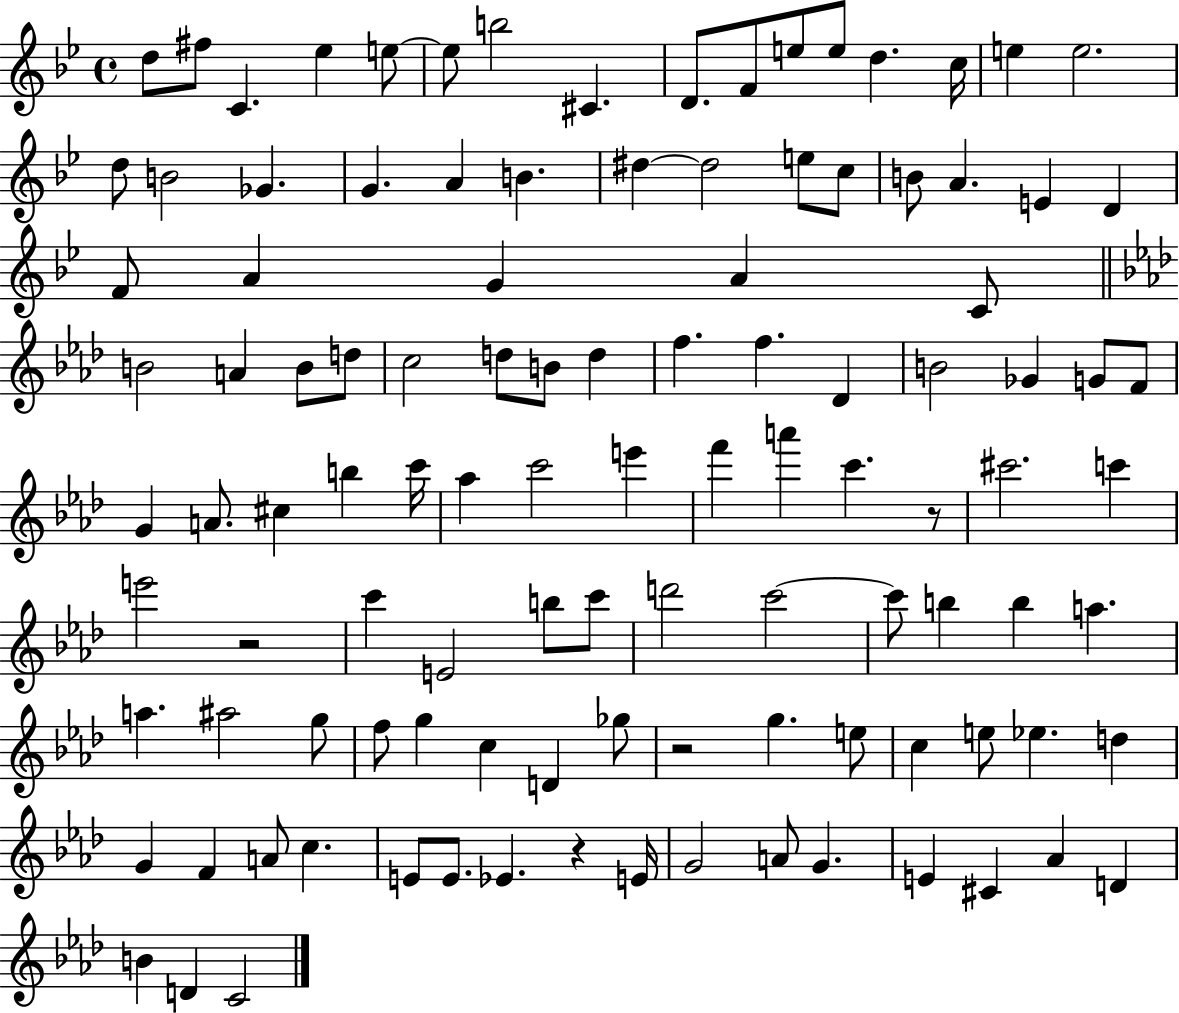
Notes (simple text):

D5/e F#5/e C4/q. Eb5/q E5/e E5/e B5/h C#4/q. D4/e. F4/e E5/e E5/e D5/q. C5/s E5/q E5/h. D5/e B4/h Gb4/q. G4/q. A4/q B4/q. D#5/q D#5/h E5/e C5/e B4/e A4/q. E4/q D4/q F4/e A4/q G4/q A4/q C4/e B4/h A4/q B4/e D5/e C5/h D5/e B4/e D5/q F5/q. F5/q. Db4/q B4/h Gb4/q G4/e F4/e G4/q A4/e. C#5/q B5/q C6/s Ab5/q C6/h E6/q F6/q A6/q C6/q. R/e C#6/h. C6/q E6/h R/h C6/q E4/h B5/e C6/e D6/h C6/h C6/e B5/q B5/q A5/q. A5/q. A#5/h G5/e F5/e G5/q C5/q D4/q Gb5/e R/h G5/q. E5/e C5/q E5/e Eb5/q. D5/q G4/q F4/q A4/e C5/q. E4/e E4/e. Eb4/q. R/q E4/s G4/h A4/e G4/q. E4/q C#4/q Ab4/q D4/q B4/q D4/q C4/h